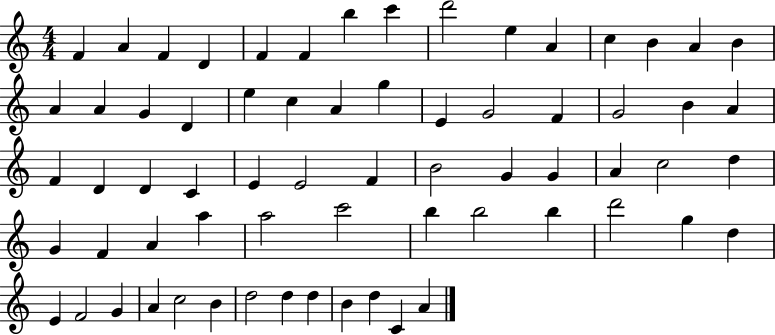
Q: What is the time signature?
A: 4/4